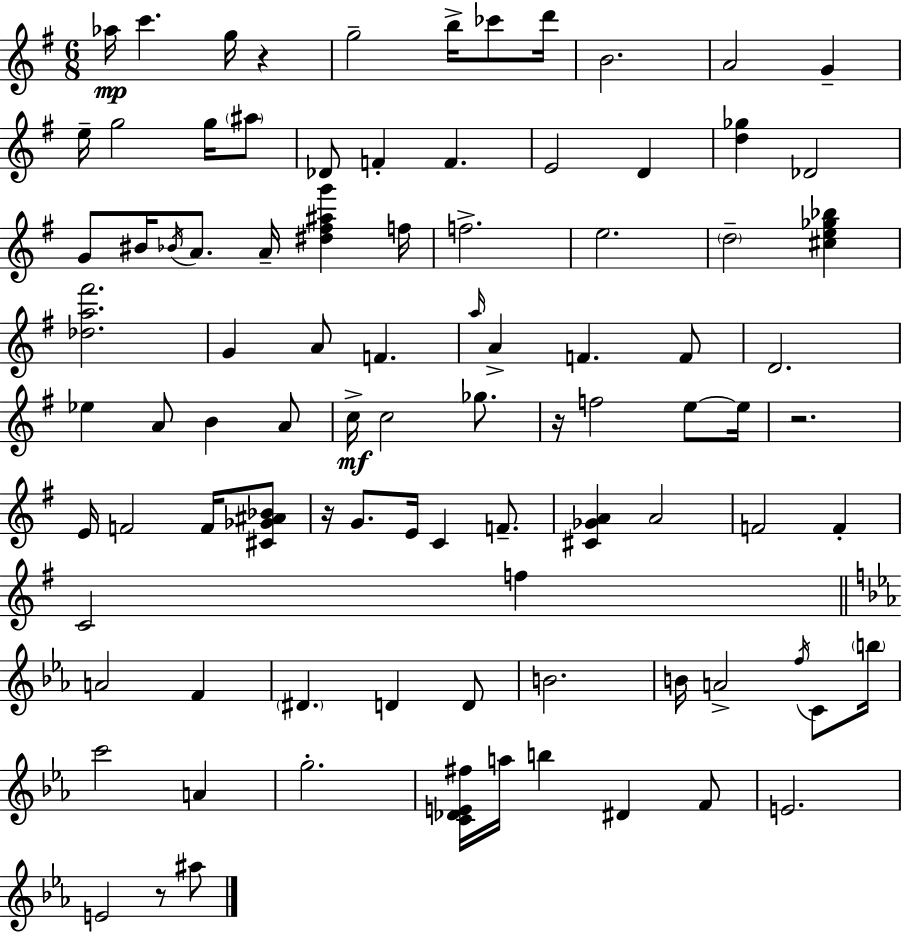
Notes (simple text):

Ab5/s C6/q. G5/s R/q G5/h B5/s Cb6/e D6/s B4/h. A4/h G4/q E5/s G5/h G5/s A#5/e Db4/e F4/q F4/q. E4/h D4/q [D5,Gb5]/q Db4/h G4/e B#4/s {Bb4/s} A4/e. A4/s [D#5,F#5,A#5,G6]/q F5/s F5/h. E5/h. D5/h [C#5,E5,Gb5,Bb5]/q [Db5,A5,F#6]/h. G4/q A4/e F4/q. {A5/s} A4/q F4/q. F4/e D4/h. Eb5/q A4/e B4/q A4/e C5/s C5/h Gb5/e. R/s F5/h E5/e E5/s R/h. E4/s F4/h F4/s [C#4,Gb4,A#4,Bb4]/e R/s G4/e. E4/s C4/q F4/e. [C#4,Gb4,A4]/q A4/h F4/h F4/q C4/h F5/q A4/h F4/q D#4/q. D4/q D4/e B4/h. B4/s A4/h {F5/s} C4/e B5/s C6/h A4/q G5/h. [C4,Db4,E4,F#5]/s A5/s B5/q D#4/q F4/e E4/h. E4/h R/e A#5/e